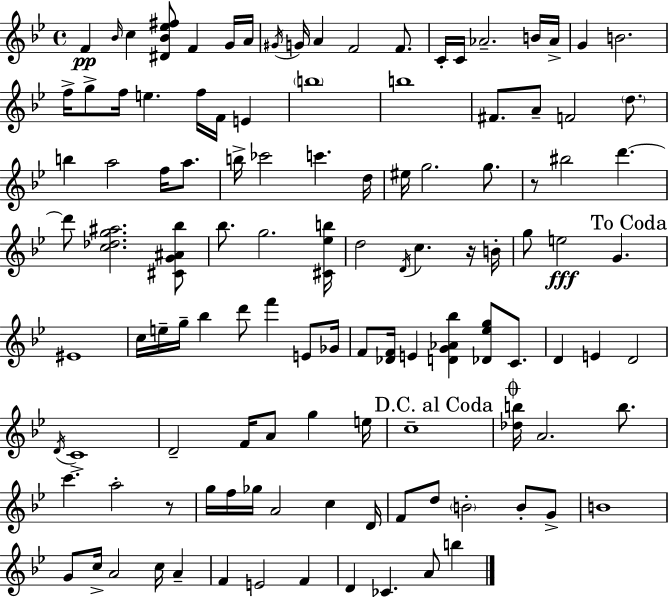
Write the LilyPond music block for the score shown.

{
  \clef treble
  \time 4/4
  \defaultTimeSignature
  \key bes \major
  f'4\pp \grace { bes'16 } c''4 <dis' bes' ees'' fis''>8 f'4 g'16 a'16 | \acciaccatura { gis'16 } g'16 a'4 f'2 f'8. | c'16-. c'16 aes'2.-- b'16 aes'16-> | g'4 b'2. | \break f''16-> g''8-> f''16 e''4. f''16 f'16 e'4 | \parenthesize b''1 | b''1 | fis'8. a'8-- f'2 \parenthesize d''8. | \break b''4 a''2 f''16 a''8. | b''16-> ces'''2 c'''4. d''16 | eis''16 g''2. g''8. | r8 bis''2 d'''4.~ | \break d'''8 <c'' des'' g'' ais''>2. <cis' g' ais' bes''>8 | bes''8. g''2. <cis' ees'' b''>16 | d''2 \acciaccatura { d'16 } c''4. r16 b'16-. | g''8 e''2\fff g'4. | \break \once \override Score.RehearsalMark.break-visibility = #begin-of-line-invisible \once \override Score.RehearsalMark.self-alignment-X = #RIGHT \mark "To Coda" eis'1 | c''16 e''16-- g''16-- bes''4 d'''8 f'''4 e'8 ges'16 | f'8 <des' f'>16 e'4 <d' g' aes' bes''>4 <des' ees'' g''>8 c'8. | d'4 e'4 d'2 | \break \acciaccatura { d'16 } c'1-> | d'2-- f'16 a'8 g''4 e''16 | c''1-- | \once \override Score.RehearsalMark.break-visibility = #begin-of-line-invisible \once \override Score.RehearsalMark.self-alignment-X = #RIGHT \mark "D.C. al Coda" <>^\markup { \musicglyph "scripts.coda" } <des'' b''>16 a'2. b''8. | \break c'''4. a''2-. r8 | g''16 f''16 ges''16 a'2 c''4 d'16 | f'8 d''8 \parenthesize b'2-. b'8-. g'8-> | b'1 | \break g'8 c''16-> a'2 c''16 a'4-- | f'4 e'2 f'4 | d'4 ces'4. a'8 b''4 | \bar "|."
}